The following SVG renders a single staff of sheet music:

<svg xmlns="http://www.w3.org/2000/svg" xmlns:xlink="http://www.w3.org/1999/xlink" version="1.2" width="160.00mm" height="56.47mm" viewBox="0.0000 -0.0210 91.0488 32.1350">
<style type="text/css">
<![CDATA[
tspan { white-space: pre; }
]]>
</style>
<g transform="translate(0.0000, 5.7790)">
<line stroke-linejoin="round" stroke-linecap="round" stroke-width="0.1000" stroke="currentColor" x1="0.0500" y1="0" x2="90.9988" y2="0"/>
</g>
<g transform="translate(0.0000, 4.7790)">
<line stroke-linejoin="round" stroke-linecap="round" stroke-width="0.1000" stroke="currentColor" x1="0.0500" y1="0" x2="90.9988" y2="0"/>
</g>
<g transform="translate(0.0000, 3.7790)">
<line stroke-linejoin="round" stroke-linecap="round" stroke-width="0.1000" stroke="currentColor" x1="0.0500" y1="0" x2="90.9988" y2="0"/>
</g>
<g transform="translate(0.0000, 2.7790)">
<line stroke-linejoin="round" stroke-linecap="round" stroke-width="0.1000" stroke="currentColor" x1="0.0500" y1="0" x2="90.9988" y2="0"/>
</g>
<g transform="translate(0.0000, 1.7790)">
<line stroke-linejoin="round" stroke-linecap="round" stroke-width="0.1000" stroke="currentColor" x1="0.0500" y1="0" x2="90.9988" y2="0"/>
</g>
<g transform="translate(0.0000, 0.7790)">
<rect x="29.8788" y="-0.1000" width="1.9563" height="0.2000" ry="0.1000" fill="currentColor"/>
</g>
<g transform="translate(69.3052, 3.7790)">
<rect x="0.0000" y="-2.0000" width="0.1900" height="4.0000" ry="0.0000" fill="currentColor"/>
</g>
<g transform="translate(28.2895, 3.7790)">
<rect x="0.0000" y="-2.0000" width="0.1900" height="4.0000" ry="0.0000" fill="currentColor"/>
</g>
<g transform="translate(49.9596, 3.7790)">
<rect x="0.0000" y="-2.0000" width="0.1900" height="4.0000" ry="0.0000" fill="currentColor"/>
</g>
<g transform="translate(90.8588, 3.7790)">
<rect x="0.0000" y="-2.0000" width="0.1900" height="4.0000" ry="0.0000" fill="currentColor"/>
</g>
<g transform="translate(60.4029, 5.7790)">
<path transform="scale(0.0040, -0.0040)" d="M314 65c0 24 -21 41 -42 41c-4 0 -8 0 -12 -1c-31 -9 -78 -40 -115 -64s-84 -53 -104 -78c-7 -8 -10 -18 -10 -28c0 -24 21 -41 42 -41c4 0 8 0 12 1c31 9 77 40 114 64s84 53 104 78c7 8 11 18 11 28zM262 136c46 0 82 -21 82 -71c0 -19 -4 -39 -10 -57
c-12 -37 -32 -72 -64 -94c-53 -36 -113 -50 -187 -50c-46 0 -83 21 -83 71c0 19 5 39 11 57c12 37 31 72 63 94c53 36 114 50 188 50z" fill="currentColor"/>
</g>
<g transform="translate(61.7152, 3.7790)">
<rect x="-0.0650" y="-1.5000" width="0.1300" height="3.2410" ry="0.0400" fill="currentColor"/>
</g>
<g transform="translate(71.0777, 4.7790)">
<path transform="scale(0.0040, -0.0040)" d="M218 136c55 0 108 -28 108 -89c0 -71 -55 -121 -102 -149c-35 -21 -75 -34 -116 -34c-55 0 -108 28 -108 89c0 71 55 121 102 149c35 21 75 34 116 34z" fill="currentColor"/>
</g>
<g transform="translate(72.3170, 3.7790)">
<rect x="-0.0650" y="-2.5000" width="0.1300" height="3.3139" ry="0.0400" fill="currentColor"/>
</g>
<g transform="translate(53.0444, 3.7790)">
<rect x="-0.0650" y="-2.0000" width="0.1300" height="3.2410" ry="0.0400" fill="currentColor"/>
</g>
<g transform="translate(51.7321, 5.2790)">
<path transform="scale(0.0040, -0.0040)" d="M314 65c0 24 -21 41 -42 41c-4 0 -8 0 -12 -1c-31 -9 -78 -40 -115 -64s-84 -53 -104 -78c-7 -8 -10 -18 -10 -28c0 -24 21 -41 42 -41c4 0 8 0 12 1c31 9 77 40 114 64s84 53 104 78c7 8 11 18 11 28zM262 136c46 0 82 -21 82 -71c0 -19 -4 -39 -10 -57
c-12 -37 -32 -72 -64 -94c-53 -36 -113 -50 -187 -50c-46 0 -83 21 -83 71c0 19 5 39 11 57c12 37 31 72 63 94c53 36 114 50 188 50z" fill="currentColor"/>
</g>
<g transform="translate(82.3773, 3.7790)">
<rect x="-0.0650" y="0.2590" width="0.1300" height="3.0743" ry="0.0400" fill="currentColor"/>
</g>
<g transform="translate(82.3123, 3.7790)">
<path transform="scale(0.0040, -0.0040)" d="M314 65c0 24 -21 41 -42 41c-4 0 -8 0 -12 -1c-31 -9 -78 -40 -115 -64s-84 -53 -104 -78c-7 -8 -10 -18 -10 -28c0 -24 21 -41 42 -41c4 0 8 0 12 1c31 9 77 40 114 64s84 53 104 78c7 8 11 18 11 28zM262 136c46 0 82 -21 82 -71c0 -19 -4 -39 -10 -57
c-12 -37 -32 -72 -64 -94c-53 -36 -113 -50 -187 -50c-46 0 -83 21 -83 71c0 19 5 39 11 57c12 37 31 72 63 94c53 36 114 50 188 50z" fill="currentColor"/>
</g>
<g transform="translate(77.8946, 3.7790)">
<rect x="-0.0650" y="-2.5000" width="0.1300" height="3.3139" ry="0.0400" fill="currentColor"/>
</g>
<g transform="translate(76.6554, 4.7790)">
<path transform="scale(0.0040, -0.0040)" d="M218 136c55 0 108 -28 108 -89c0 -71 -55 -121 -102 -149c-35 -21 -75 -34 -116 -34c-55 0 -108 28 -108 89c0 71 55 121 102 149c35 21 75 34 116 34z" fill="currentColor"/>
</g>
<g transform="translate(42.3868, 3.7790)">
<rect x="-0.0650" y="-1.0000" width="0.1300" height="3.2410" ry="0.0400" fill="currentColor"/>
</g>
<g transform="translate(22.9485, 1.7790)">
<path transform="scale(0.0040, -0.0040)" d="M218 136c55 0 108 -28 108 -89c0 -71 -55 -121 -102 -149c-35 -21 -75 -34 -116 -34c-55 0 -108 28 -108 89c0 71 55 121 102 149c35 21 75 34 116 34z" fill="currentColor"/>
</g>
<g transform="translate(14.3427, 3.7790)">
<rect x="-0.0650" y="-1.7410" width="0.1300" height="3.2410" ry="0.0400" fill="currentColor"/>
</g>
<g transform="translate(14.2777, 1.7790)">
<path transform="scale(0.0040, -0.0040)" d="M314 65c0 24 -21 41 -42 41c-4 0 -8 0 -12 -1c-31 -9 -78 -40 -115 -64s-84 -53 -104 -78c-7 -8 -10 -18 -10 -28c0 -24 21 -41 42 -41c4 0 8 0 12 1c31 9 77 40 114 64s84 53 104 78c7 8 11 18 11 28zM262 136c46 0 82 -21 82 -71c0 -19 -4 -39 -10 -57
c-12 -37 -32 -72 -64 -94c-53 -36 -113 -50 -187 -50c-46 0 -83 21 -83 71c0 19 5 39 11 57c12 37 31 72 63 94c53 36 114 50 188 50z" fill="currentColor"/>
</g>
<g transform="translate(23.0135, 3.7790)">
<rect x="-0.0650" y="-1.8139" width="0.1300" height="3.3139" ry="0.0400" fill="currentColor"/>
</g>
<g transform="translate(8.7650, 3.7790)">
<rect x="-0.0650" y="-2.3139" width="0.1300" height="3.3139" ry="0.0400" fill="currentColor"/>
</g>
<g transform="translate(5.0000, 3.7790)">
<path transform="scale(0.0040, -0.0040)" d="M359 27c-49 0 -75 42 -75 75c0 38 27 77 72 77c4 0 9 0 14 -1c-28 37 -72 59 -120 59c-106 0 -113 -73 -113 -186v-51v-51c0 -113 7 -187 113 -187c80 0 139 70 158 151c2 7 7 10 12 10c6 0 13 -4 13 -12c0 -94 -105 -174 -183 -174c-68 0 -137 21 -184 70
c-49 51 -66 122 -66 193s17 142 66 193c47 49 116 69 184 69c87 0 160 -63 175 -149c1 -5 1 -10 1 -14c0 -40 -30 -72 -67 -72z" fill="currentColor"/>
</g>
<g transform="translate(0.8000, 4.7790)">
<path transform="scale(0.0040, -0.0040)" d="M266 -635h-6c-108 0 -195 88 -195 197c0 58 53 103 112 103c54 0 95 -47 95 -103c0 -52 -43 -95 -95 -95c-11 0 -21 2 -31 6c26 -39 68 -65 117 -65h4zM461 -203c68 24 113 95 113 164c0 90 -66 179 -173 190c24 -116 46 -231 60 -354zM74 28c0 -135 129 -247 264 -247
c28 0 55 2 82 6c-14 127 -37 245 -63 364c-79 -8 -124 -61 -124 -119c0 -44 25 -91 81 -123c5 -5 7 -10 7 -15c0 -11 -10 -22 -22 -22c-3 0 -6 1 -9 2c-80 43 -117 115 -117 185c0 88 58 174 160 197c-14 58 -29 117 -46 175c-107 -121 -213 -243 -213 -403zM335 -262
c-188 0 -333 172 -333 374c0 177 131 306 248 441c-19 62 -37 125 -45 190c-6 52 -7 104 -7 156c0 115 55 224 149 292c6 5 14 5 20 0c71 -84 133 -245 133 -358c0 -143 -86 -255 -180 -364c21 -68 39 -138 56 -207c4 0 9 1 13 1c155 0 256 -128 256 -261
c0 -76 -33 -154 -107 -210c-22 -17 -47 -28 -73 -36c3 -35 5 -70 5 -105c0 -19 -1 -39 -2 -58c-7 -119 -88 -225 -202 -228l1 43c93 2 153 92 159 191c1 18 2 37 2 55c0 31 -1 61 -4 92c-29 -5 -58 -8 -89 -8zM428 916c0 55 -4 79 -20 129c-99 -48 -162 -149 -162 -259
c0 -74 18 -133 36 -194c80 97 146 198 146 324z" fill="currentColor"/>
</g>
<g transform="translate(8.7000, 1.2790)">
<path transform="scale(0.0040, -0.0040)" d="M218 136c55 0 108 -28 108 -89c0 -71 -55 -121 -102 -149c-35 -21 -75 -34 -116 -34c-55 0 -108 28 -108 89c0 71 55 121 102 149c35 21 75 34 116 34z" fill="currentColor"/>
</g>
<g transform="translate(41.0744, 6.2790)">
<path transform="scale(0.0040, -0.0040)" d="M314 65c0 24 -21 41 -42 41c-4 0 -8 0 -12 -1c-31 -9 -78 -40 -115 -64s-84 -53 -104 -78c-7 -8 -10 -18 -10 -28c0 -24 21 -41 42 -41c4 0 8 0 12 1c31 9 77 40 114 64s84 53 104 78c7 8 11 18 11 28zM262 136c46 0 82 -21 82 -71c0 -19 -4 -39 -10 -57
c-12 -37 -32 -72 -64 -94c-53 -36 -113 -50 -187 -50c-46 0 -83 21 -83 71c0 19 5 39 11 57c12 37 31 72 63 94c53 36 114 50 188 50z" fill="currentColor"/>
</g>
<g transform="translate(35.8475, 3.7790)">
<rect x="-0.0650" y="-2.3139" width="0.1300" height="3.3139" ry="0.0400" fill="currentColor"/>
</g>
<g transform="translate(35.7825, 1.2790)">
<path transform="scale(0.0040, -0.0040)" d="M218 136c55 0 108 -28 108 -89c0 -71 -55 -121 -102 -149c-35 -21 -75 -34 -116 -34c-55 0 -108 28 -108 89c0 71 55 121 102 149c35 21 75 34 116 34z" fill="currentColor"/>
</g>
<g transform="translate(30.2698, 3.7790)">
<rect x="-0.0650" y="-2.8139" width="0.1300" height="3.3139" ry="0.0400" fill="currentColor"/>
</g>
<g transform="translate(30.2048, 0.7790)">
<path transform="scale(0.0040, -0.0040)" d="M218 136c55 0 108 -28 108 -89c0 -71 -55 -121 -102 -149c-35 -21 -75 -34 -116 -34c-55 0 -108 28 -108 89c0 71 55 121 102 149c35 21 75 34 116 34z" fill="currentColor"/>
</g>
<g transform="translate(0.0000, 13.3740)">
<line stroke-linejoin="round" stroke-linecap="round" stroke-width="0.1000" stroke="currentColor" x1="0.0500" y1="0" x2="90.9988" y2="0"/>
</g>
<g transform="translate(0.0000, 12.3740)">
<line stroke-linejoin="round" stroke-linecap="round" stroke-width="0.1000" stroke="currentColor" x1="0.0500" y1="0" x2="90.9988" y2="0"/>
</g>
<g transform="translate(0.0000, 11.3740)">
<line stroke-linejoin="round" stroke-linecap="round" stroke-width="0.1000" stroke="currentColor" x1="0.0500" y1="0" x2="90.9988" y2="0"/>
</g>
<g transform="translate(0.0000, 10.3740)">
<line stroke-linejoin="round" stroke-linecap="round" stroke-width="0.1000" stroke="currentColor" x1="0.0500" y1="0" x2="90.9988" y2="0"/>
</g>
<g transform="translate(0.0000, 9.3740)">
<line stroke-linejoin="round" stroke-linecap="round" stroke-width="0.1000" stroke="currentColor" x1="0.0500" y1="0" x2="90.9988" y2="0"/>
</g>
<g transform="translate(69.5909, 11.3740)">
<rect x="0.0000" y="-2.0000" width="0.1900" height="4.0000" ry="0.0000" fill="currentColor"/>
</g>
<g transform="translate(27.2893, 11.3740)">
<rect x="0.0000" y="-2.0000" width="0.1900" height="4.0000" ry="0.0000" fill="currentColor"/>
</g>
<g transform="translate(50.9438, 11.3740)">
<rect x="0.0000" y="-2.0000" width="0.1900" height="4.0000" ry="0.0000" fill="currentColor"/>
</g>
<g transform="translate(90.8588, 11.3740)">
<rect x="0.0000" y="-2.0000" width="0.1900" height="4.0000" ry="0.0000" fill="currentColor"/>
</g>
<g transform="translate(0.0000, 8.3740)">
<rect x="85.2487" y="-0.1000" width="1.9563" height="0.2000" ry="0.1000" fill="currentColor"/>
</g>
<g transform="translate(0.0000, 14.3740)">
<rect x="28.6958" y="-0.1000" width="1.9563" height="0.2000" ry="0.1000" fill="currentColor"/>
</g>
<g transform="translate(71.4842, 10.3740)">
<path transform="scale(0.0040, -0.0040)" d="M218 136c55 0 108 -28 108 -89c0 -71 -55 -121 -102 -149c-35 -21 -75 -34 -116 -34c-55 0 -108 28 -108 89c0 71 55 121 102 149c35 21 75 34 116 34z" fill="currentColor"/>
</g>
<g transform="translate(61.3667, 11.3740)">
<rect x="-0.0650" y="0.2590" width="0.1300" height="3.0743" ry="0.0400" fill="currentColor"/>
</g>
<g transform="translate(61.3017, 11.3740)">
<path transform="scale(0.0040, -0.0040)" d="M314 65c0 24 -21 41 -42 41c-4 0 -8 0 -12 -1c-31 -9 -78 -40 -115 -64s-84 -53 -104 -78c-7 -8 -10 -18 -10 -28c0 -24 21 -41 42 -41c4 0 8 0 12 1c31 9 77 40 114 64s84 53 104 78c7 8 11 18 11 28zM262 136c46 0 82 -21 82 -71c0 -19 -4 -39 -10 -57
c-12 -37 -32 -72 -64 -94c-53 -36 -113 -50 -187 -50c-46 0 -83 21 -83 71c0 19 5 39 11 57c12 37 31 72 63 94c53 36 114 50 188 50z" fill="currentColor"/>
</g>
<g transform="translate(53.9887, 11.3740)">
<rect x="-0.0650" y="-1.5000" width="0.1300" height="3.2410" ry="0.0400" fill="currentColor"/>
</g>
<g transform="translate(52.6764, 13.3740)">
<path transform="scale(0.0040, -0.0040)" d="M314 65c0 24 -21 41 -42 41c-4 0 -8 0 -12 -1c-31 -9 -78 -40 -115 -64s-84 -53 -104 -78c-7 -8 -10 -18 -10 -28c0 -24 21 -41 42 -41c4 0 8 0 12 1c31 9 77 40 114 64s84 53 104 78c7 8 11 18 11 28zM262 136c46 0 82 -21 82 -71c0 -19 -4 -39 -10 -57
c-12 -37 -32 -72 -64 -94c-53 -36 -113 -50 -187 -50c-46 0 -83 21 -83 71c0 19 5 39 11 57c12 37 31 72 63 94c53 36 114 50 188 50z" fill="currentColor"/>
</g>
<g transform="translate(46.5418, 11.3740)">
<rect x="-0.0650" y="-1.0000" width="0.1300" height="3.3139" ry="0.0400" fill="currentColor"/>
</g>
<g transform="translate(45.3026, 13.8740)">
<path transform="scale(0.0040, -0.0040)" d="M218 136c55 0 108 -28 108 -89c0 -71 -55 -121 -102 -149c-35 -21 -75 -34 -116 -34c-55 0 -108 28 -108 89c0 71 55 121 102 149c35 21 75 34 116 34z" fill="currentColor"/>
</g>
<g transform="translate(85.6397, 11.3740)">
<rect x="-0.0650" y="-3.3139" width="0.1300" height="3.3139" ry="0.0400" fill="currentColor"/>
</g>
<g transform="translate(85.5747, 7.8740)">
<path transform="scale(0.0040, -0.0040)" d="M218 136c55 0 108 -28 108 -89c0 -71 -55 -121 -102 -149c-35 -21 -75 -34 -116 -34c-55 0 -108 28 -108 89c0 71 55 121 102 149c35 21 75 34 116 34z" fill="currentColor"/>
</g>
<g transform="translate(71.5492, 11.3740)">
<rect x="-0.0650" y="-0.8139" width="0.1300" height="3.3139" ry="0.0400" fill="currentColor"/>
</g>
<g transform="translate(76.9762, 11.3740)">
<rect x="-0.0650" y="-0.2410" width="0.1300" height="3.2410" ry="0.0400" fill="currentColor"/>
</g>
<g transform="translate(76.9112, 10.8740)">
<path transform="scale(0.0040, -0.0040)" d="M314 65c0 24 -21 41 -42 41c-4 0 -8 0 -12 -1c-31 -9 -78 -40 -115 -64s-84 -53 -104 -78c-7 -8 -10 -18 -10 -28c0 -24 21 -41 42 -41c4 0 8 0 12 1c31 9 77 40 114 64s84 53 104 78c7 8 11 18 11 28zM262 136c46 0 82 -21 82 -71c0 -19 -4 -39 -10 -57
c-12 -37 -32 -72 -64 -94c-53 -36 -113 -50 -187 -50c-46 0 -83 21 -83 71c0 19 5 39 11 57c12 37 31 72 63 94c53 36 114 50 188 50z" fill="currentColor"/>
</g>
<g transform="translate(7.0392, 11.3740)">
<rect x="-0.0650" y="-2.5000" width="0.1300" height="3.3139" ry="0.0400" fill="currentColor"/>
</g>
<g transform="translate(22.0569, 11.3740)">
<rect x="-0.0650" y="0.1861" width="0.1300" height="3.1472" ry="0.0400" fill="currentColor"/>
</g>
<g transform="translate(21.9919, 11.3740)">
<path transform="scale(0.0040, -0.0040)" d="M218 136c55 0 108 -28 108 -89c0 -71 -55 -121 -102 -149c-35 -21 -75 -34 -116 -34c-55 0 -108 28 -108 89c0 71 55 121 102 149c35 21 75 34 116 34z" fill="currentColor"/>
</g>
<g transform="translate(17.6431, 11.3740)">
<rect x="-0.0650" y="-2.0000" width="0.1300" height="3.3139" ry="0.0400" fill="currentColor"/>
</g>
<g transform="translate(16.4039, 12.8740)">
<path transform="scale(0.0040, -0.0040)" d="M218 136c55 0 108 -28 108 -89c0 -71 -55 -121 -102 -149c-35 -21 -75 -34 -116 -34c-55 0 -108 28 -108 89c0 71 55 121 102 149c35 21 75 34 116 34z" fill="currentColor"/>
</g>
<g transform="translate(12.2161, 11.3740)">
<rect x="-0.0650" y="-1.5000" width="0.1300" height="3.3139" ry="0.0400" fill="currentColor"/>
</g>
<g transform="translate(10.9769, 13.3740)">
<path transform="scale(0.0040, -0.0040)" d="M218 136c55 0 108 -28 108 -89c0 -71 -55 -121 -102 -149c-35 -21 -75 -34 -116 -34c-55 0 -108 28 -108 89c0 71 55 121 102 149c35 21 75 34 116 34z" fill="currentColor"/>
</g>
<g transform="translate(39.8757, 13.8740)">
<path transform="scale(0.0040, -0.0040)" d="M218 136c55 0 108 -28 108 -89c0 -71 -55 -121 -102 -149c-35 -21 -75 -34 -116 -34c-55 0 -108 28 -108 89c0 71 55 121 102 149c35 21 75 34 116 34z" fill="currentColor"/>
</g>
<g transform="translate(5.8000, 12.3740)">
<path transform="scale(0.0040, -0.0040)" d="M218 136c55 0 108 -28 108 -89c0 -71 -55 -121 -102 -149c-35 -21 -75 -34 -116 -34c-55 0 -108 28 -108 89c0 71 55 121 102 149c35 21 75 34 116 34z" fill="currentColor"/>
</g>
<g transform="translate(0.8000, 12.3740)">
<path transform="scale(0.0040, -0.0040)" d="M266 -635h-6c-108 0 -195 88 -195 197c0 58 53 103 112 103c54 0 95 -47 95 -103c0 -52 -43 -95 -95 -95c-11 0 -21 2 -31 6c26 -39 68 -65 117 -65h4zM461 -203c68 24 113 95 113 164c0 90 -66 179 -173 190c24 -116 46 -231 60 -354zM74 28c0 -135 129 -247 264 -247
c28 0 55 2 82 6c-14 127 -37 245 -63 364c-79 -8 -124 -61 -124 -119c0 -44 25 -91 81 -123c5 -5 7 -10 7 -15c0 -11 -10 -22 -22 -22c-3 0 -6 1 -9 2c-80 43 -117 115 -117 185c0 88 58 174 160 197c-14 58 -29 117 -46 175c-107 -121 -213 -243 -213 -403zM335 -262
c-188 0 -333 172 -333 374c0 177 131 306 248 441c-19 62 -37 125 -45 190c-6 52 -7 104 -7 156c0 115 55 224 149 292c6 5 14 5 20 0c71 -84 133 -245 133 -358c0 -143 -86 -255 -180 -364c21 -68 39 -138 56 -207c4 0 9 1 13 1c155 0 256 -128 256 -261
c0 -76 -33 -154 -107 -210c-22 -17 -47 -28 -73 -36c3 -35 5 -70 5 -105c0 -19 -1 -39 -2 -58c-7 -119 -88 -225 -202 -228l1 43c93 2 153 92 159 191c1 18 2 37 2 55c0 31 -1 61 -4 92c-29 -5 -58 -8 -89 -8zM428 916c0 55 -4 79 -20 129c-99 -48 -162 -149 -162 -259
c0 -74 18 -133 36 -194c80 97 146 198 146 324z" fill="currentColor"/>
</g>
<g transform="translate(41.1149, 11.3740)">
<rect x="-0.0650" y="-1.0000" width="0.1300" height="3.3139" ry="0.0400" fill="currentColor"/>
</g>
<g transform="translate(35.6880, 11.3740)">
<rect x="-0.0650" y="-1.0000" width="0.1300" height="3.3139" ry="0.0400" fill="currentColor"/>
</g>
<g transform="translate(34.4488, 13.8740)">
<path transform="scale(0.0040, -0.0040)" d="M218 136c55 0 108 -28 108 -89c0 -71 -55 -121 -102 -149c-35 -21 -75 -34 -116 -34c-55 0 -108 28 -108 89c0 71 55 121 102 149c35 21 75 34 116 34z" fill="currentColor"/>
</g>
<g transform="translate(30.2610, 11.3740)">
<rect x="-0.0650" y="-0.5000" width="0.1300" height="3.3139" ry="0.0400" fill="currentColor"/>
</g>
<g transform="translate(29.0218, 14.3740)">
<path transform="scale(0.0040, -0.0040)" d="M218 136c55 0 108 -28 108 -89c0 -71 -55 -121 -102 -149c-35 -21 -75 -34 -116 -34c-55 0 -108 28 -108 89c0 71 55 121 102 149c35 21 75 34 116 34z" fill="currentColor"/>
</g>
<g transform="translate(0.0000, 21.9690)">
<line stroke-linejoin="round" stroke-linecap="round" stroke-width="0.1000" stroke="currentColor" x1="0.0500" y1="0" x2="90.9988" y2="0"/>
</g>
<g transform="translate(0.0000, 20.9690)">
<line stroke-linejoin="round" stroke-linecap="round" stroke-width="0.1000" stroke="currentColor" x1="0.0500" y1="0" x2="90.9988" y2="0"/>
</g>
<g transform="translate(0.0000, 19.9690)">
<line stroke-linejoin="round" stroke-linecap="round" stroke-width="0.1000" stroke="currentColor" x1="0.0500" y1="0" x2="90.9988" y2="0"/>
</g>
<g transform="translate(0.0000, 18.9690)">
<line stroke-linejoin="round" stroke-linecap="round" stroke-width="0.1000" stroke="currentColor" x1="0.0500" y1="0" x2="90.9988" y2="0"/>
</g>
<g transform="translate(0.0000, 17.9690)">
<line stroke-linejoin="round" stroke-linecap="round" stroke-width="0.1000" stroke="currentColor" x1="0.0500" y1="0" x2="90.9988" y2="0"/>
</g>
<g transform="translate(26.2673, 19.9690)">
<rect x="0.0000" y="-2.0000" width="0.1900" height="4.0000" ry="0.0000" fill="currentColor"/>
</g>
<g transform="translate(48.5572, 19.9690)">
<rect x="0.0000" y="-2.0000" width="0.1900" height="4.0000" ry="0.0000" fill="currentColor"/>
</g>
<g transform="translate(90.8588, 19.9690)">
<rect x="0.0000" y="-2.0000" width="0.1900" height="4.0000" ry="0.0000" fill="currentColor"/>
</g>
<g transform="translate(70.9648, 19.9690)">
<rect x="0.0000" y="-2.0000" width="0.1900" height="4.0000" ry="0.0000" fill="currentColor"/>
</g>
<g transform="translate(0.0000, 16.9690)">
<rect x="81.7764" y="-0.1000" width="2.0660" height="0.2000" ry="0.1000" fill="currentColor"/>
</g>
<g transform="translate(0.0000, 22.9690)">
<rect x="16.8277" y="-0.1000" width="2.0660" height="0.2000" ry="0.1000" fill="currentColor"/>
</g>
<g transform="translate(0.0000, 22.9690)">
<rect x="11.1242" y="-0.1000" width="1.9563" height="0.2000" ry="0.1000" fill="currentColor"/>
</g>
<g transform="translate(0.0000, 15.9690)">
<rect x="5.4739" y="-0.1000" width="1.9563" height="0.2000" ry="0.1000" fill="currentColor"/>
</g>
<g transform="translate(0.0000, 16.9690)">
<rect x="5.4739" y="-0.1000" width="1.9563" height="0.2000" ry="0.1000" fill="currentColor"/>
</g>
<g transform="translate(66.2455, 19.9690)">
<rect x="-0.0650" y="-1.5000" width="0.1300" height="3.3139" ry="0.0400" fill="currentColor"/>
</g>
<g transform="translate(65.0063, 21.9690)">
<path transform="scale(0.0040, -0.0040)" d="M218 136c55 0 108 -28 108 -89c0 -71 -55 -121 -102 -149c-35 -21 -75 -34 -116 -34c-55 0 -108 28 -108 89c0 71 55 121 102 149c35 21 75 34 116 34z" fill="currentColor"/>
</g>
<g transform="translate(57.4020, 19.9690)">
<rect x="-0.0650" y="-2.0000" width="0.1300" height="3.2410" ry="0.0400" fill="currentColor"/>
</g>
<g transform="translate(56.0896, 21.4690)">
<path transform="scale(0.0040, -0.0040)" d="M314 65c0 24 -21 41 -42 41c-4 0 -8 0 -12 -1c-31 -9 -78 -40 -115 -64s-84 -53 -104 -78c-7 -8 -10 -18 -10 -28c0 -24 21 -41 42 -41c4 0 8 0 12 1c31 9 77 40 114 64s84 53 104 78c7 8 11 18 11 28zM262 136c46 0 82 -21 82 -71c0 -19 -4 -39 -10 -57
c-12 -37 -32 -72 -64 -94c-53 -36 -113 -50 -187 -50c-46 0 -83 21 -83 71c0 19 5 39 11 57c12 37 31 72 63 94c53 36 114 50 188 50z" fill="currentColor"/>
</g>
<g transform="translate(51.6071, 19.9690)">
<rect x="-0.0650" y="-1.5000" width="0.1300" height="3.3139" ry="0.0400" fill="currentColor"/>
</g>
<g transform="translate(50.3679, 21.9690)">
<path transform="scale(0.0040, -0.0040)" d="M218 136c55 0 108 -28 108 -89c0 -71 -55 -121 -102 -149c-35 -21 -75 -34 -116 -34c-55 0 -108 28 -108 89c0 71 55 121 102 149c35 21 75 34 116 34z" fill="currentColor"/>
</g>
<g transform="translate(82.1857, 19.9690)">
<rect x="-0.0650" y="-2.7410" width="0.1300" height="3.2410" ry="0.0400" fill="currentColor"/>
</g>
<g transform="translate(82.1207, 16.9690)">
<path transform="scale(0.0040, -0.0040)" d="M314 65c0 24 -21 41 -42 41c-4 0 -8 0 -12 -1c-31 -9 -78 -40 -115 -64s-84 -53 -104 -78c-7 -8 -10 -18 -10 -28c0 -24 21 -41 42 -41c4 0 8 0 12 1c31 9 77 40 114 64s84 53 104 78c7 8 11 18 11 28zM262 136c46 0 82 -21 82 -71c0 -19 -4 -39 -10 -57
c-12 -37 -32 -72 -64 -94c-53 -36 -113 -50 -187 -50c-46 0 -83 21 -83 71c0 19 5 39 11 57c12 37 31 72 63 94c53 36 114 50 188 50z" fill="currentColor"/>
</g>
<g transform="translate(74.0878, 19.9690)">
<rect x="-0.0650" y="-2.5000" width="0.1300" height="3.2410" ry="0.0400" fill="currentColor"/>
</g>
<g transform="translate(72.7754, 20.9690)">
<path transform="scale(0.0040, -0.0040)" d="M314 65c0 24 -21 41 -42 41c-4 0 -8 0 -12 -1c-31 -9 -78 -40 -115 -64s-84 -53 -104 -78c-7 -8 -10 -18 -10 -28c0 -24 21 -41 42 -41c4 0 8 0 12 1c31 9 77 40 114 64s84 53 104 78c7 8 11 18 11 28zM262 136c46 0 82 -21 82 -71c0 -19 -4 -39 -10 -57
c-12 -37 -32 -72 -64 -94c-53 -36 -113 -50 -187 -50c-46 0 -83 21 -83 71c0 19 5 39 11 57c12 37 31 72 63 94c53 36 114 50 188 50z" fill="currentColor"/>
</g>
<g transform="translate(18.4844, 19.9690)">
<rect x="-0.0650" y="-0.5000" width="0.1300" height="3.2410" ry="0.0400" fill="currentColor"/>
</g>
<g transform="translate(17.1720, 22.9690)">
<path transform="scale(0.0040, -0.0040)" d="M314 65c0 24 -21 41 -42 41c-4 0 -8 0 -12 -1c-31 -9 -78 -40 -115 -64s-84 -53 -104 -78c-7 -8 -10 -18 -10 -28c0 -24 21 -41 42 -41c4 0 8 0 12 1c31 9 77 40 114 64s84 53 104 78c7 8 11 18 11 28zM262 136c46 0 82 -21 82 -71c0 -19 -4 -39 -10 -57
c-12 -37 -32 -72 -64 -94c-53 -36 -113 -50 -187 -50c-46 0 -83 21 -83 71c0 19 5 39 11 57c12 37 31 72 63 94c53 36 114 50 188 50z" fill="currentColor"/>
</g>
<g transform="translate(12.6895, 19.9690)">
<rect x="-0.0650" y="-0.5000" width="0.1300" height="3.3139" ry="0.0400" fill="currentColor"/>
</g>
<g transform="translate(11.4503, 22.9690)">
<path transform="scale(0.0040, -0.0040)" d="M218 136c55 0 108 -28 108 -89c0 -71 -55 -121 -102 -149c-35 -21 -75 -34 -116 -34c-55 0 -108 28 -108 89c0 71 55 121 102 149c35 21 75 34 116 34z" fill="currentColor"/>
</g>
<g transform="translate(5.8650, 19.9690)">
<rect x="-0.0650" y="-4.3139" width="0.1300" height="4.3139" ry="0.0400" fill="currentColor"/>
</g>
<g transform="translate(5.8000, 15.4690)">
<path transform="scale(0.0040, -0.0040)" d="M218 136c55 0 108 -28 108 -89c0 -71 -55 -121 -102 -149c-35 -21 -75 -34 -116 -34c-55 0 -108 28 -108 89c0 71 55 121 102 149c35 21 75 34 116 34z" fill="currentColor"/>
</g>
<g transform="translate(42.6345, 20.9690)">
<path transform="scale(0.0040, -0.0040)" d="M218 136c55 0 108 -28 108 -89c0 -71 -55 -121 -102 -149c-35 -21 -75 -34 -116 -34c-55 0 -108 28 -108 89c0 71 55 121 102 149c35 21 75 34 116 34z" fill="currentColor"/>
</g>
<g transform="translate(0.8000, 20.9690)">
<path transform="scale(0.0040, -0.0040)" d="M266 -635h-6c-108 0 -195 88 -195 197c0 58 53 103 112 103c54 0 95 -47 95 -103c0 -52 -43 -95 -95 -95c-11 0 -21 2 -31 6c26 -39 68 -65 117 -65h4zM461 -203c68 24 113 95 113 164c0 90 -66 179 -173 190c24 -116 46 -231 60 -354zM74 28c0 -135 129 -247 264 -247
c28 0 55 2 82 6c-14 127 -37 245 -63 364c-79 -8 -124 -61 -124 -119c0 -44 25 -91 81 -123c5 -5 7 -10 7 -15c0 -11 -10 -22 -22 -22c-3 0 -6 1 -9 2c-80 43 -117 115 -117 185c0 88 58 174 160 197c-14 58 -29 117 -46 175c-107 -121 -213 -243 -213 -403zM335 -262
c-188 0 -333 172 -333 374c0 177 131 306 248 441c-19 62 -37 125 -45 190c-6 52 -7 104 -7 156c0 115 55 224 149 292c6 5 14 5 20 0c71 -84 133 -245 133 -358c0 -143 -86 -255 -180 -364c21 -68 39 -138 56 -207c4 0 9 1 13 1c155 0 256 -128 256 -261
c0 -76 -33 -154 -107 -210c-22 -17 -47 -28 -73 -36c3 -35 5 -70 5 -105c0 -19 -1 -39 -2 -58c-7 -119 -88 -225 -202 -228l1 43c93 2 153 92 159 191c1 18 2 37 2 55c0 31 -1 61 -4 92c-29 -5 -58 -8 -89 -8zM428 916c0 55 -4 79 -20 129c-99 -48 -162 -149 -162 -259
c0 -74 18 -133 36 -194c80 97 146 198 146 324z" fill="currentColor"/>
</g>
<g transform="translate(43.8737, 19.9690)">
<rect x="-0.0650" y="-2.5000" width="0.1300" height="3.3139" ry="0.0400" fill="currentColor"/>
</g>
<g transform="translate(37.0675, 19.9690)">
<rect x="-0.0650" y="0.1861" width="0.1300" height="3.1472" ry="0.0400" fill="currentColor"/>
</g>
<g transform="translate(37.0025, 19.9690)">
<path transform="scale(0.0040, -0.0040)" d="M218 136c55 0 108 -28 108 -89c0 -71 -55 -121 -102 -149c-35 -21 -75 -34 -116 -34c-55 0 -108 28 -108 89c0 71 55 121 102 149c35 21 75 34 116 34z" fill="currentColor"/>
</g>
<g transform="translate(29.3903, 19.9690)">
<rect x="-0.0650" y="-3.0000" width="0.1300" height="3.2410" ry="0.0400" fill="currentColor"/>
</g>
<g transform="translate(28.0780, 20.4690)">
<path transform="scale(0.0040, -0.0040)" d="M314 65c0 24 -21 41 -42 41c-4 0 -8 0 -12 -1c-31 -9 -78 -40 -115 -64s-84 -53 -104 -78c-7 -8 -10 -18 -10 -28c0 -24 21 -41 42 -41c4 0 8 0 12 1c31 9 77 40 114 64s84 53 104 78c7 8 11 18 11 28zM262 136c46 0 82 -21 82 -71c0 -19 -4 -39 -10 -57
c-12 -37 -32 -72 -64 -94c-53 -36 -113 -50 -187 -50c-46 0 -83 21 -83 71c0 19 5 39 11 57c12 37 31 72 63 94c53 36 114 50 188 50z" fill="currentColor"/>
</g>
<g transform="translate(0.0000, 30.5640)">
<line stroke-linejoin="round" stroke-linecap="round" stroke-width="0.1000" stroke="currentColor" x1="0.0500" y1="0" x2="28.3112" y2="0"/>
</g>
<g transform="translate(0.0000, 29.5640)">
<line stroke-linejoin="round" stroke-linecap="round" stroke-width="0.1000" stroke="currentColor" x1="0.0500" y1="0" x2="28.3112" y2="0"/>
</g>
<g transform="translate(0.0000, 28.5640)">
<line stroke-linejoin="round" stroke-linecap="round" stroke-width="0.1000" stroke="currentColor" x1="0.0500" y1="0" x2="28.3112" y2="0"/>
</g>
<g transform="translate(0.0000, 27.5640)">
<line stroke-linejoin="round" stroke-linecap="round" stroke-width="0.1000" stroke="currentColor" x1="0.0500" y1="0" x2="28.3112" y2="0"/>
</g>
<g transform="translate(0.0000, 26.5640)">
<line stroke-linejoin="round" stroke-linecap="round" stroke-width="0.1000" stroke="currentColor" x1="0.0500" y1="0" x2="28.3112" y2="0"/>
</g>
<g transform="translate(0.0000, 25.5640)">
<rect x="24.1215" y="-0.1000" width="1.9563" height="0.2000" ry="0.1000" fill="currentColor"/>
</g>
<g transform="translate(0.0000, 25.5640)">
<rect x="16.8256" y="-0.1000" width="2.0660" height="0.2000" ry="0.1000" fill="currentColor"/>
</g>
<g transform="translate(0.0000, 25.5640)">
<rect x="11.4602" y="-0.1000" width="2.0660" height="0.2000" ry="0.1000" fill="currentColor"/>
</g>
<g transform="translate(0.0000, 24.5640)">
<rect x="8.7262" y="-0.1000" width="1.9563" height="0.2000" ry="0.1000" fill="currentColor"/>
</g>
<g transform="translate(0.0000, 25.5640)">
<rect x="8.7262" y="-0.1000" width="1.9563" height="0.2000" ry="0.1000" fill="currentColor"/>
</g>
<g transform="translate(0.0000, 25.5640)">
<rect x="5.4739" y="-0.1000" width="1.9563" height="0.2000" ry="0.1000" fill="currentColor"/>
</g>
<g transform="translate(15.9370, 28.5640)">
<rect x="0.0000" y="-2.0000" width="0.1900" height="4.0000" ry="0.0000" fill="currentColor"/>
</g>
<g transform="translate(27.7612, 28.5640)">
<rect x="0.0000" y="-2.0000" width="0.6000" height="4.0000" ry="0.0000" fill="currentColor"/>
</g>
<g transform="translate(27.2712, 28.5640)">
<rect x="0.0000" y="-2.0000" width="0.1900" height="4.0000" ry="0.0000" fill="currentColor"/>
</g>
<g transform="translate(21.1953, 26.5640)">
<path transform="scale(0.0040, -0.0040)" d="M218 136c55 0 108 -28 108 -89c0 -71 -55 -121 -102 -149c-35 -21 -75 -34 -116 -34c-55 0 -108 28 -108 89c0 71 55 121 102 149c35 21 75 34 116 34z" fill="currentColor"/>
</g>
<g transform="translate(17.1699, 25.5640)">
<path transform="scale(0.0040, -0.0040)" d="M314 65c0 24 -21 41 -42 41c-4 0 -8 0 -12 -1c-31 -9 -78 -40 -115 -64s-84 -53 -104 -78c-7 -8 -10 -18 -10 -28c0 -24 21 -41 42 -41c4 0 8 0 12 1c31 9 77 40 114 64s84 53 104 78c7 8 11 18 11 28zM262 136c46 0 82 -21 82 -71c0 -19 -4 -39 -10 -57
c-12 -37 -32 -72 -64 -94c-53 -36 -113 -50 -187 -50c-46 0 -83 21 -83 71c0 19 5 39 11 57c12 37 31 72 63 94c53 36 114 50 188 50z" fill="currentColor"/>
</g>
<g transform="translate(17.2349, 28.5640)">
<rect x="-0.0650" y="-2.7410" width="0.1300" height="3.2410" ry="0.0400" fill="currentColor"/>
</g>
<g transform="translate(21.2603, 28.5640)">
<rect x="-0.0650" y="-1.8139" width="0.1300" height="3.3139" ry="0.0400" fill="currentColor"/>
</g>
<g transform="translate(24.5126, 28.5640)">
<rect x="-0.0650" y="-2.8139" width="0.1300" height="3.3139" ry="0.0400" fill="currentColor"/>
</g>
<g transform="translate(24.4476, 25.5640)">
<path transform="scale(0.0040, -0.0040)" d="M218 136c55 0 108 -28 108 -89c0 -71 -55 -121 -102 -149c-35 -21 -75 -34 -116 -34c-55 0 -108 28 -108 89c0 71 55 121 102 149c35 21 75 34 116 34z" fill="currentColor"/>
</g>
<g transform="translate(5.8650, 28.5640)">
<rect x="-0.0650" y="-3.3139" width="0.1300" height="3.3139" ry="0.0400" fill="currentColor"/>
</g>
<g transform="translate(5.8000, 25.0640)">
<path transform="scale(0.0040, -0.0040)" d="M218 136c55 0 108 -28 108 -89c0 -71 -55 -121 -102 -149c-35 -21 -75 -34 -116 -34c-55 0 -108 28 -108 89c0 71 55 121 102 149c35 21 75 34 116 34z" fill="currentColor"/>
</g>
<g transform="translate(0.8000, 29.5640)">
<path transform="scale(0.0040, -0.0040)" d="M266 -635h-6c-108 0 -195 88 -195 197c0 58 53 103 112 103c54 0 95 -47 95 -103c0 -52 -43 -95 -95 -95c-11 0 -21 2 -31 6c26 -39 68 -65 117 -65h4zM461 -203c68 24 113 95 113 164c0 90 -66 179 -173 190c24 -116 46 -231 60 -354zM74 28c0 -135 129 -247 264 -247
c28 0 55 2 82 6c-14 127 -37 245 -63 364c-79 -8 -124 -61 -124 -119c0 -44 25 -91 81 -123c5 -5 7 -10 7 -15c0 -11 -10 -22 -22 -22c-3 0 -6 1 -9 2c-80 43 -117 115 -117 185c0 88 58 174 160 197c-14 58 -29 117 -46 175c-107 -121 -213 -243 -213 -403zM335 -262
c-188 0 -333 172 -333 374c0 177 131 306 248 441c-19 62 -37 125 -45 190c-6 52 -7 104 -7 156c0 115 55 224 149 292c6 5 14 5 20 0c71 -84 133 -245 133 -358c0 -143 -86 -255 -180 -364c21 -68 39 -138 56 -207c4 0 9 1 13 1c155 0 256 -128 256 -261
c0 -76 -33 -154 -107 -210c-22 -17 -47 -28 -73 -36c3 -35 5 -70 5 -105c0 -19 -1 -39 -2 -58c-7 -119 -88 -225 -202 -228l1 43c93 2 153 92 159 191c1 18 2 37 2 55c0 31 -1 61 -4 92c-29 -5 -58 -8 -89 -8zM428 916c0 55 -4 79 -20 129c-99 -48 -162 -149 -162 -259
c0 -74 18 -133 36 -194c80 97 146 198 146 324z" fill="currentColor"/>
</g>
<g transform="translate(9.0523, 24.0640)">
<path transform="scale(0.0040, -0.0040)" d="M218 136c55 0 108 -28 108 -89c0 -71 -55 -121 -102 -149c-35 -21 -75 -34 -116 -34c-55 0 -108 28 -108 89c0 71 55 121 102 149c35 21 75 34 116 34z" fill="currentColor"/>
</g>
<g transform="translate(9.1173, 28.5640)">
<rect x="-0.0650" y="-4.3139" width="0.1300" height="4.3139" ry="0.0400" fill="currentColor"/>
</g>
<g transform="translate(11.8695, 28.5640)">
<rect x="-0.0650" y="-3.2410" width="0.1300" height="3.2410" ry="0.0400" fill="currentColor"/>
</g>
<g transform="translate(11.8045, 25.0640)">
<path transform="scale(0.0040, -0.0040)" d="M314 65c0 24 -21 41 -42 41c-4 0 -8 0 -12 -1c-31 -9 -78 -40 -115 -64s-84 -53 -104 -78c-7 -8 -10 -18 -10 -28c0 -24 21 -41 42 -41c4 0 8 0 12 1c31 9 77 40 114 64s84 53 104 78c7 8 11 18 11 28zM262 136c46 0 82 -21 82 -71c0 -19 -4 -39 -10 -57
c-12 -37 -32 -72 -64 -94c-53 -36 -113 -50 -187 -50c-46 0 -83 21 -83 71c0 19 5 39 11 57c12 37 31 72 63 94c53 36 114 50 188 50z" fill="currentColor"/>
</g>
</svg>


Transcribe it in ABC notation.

X:1
T:
M:C
L:1/8
K:C
g2 f4 f2 | a2 g2 D4 | F4 E4 | G2 G2 B4 |
G2 E2 F2 B2 | C2 D2 D2 D2 | E4 B4 | d2 c4 b2 |
d'2 C2 C4 | A4 B2 G2 | E2 F4 E2 | G4 a4 |
b2 d'2 b4 | a4 f2 a2 |]